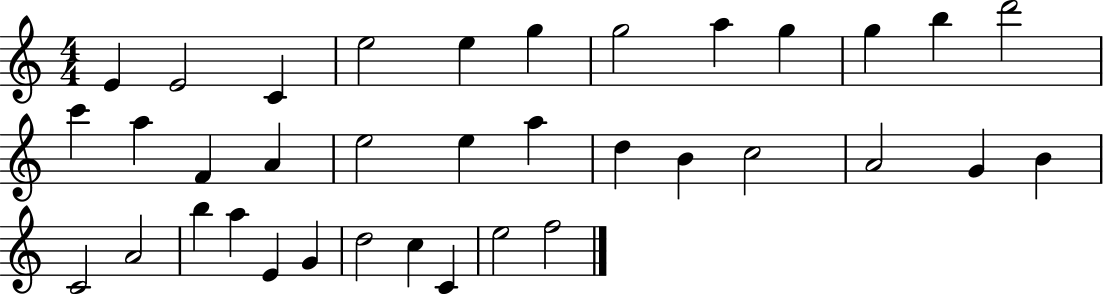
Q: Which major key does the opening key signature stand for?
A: C major